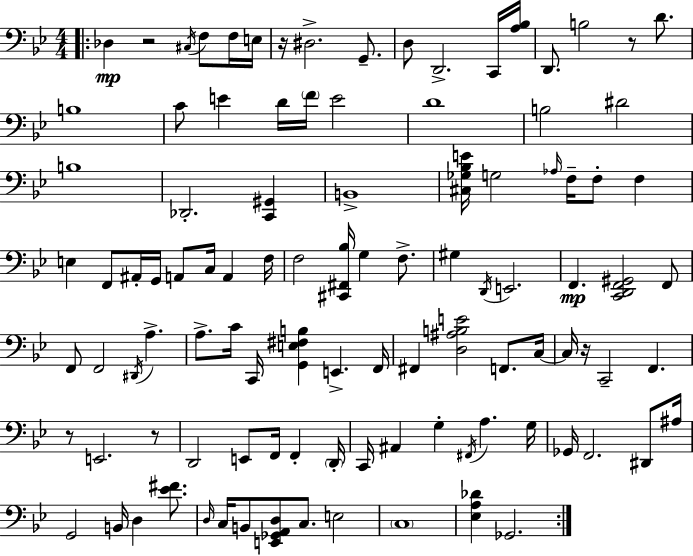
Db3/q R/h {C#3/s} F3/e F3/s E3/s R/s D#3/h. G2/e. D3/e D2/h. C2/s [A3,Bb3]/s D2/e. B3/h R/e D4/e. B3/w C4/e E4/q D4/s F4/s E4/h D4/w B3/h D#4/h B3/w Db2/h. [C2,G#2]/q B2/w [C#3,Gb3,Bb3,E4]/s G3/h {Ab3/s} F3/s F3/e F3/q E3/q F2/e A#2/s G2/s A2/e C3/s A2/q F3/s F3/h [C#2,F#2,Bb3]/s G3/q F3/e. G#3/q {D2/s} E2/h. F2/q. [C2,D2,F2,G#2]/h F2/e F2/e F2/h {D#2/s} A3/q. A3/e. C4/s C2/s [G2,E3,F#3,B3]/q E2/q. F2/s F#2/q [D3,A#3,B3,E4]/h F2/e. C3/s C3/s R/s C2/h F2/q. R/e E2/h. R/e D2/h E2/e F2/s F2/q D2/s C2/s A#2/q G3/q {F#2/s} A3/q. G3/s Gb2/s F2/h. D#2/e A#3/s G2/h B2/s D3/q [Eb4,F#4]/e. {D3/s} C3/s B2/e [E2,Gb2,A2,D3]/e C3/e. E3/h C3/w [Eb3,A3,Db4]/q Gb2/h.